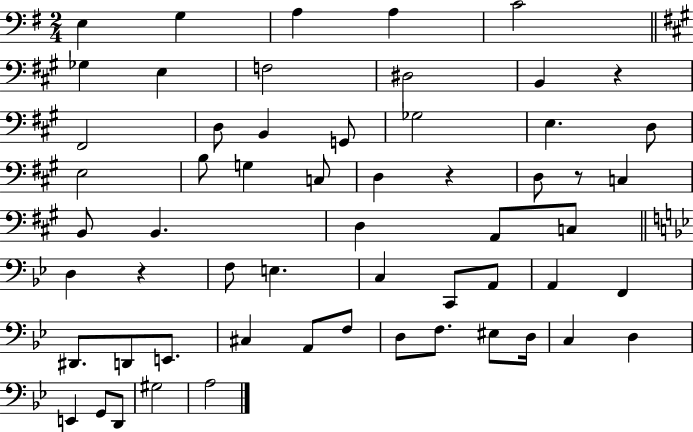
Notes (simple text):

E3/q G3/q A3/q A3/q C4/h Gb3/q E3/q F3/h D#3/h B2/q R/q F#2/h D3/e B2/q G2/e Gb3/h E3/q. D3/e E3/h B3/e G3/q C3/e D3/q R/q D3/e R/e C3/q B2/e B2/q. D3/q A2/e C3/e D3/q R/q F3/e E3/q. C3/q C2/e A2/e A2/q F2/q D#2/e. D2/e E2/e. C#3/q A2/e F3/e D3/e F3/e. E#3/e D3/s C3/q D3/q E2/q G2/e D2/e G#3/h A3/h